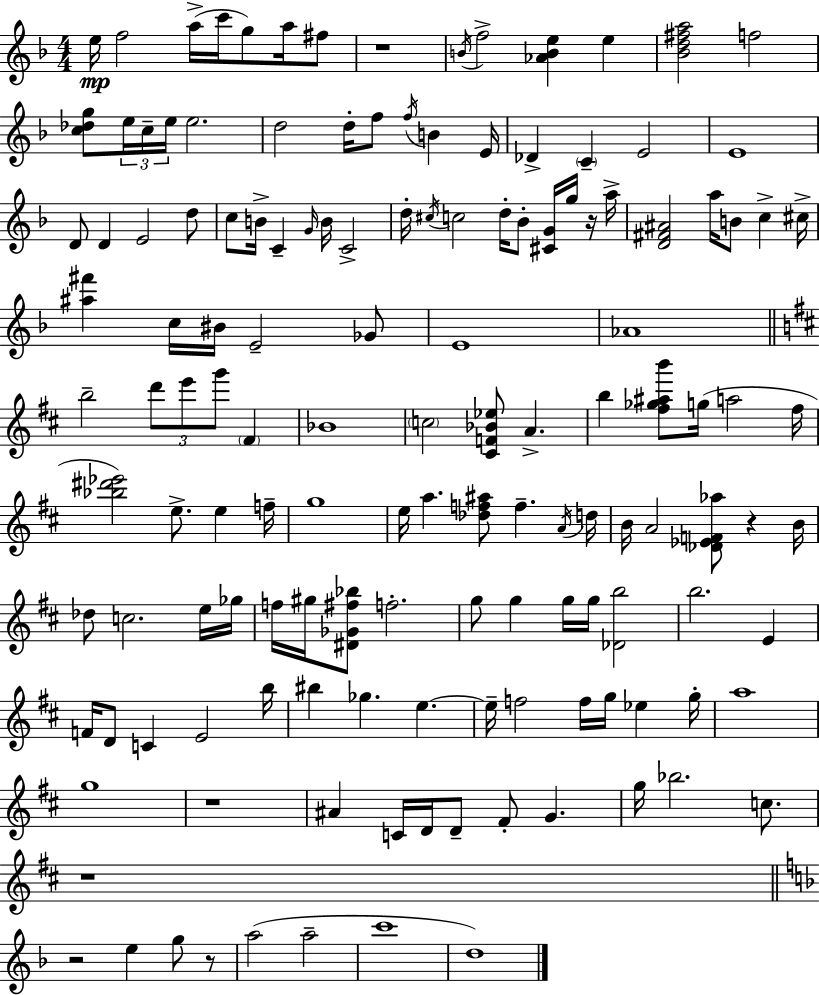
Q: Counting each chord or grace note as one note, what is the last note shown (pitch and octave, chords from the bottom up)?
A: D5